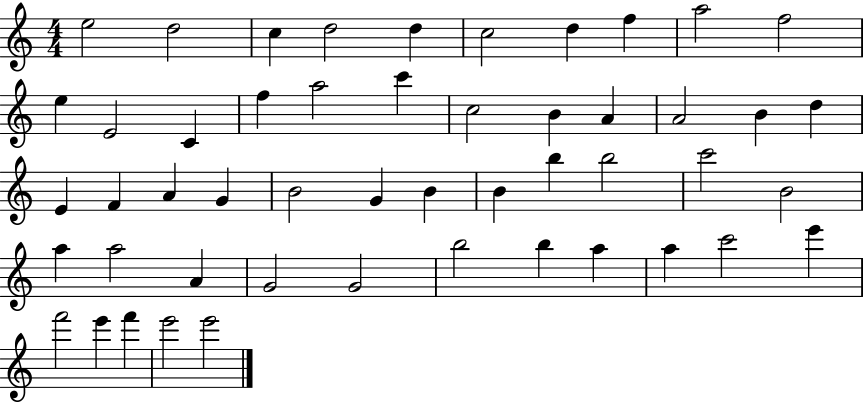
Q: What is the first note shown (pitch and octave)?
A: E5